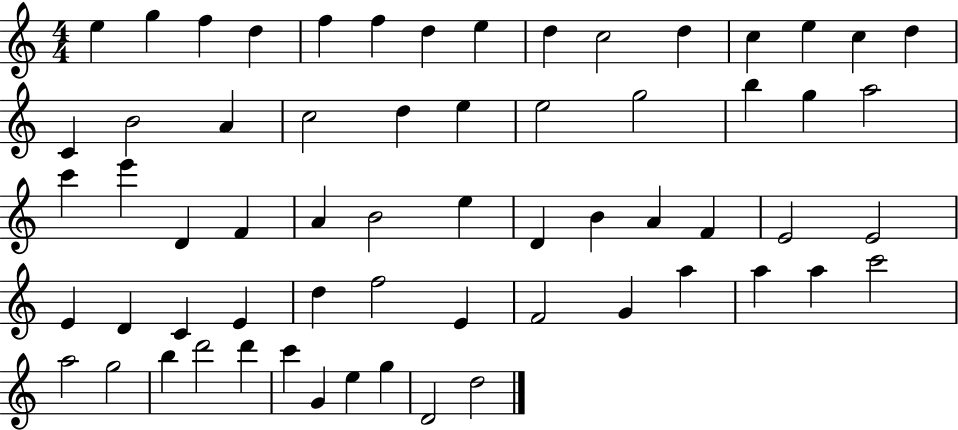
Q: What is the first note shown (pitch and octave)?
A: E5